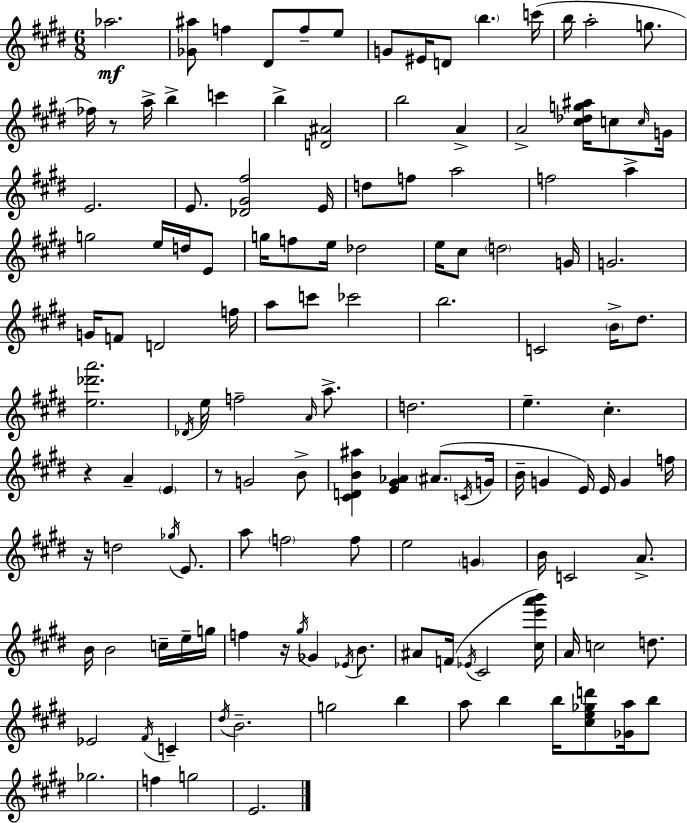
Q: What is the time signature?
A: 6/8